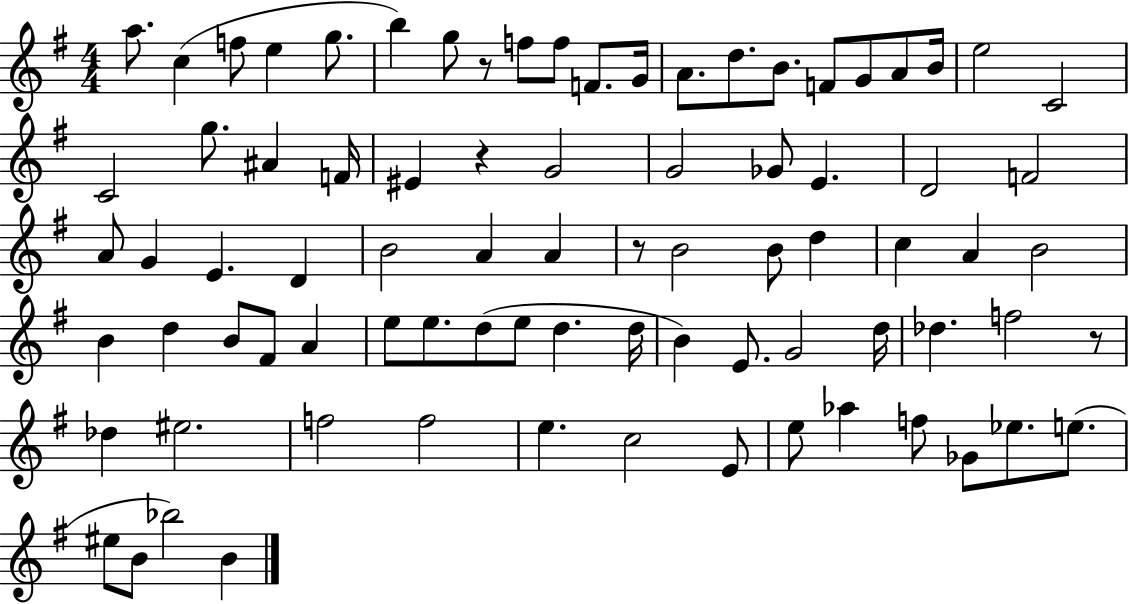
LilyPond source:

{
  \clef treble
  \numericTimeSignature
  \time 4/4
  \key g \major
  a''8. c''4( f''8 e''4 g''8. | b''4) g''8 r8 f''8 f''8 f'8. g'16 | a'8. d''8. b'8. f'8 g'8 a'8 b'16 | e''2 c'2 | \break c'2 g''8. ais'4 f'16 | eis'4 r4 g'2 | g'2 ges'8 e'4. | d'2 f'2 | \break a'8 g'4 e'4. d'4 | b'2 a'4 a'4 | r8 b'2 b'8 d''4 | c''4 a'4 b'2 | \break b'4 d''4 b'8 fis'8 a'4 | e''8 e''8. d''8( e''8 d''4. d''16 | b'4) e'8. g'2 d''16 | des''4. f''2 r8 | \break des''4 eis''2. | f''2 f''2 | e''4. c''2 e'8 | e''8 aes''4 f''8 ges'8 ees''8. e''8.( | \break eis''8 b'8 bes''2) b'4 | \bar "|."
}